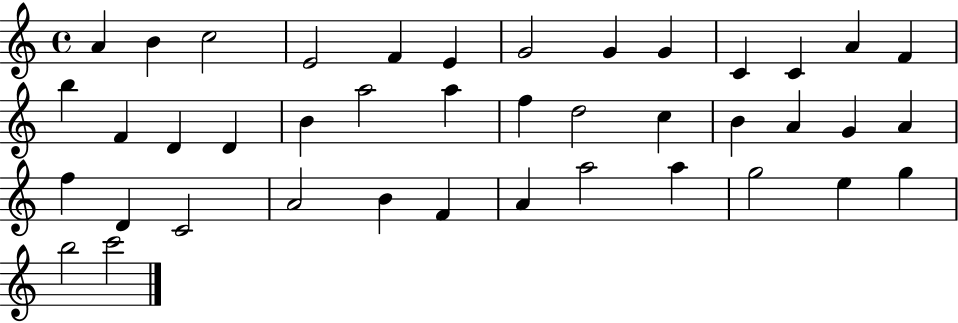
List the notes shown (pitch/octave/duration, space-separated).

A4/q B4/q C5/h E4/h F4/q E4/q G4/h G4/q G4/q C4/q C4/q A4/q F4/q B5/q F4/q D4/q D4/q B4/q A5/h A5/q F5/q D5/h C5/q B4/q A4/q G4/q A4/q F5/q D4/q C4/h A4/h B4/q F4/q A4/q A5/h A5/q G5/h E5/q G5/q B5/h C6/h